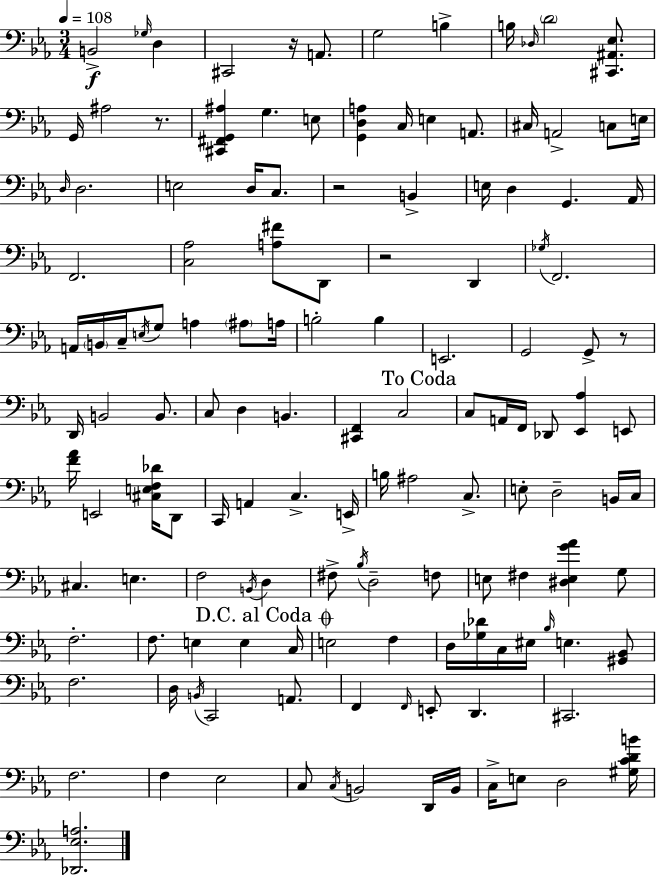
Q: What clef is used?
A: bass